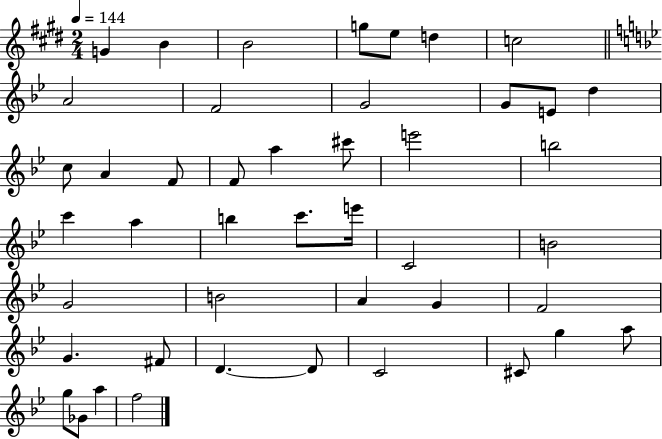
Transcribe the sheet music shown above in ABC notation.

X:1
T:
M:2/4
L:1/8
Q:1/4=144
K:E
=G2 B2 | B4 | =g e =d2 | =c4 ||
K:Gm
A4 | F4 | G4 | G =E d2 |
c A2 F | F a2 ^c' | =e'4 | =b4 |
c'2 a2 | =b2 c'3/2 =e'/2 | C4 | =B4 |
G4 | =B4 | A2 G2 | F4 |
G3 ^F | D3- D | C4 | ^C g2 a |
g _G a2 | f4 |]